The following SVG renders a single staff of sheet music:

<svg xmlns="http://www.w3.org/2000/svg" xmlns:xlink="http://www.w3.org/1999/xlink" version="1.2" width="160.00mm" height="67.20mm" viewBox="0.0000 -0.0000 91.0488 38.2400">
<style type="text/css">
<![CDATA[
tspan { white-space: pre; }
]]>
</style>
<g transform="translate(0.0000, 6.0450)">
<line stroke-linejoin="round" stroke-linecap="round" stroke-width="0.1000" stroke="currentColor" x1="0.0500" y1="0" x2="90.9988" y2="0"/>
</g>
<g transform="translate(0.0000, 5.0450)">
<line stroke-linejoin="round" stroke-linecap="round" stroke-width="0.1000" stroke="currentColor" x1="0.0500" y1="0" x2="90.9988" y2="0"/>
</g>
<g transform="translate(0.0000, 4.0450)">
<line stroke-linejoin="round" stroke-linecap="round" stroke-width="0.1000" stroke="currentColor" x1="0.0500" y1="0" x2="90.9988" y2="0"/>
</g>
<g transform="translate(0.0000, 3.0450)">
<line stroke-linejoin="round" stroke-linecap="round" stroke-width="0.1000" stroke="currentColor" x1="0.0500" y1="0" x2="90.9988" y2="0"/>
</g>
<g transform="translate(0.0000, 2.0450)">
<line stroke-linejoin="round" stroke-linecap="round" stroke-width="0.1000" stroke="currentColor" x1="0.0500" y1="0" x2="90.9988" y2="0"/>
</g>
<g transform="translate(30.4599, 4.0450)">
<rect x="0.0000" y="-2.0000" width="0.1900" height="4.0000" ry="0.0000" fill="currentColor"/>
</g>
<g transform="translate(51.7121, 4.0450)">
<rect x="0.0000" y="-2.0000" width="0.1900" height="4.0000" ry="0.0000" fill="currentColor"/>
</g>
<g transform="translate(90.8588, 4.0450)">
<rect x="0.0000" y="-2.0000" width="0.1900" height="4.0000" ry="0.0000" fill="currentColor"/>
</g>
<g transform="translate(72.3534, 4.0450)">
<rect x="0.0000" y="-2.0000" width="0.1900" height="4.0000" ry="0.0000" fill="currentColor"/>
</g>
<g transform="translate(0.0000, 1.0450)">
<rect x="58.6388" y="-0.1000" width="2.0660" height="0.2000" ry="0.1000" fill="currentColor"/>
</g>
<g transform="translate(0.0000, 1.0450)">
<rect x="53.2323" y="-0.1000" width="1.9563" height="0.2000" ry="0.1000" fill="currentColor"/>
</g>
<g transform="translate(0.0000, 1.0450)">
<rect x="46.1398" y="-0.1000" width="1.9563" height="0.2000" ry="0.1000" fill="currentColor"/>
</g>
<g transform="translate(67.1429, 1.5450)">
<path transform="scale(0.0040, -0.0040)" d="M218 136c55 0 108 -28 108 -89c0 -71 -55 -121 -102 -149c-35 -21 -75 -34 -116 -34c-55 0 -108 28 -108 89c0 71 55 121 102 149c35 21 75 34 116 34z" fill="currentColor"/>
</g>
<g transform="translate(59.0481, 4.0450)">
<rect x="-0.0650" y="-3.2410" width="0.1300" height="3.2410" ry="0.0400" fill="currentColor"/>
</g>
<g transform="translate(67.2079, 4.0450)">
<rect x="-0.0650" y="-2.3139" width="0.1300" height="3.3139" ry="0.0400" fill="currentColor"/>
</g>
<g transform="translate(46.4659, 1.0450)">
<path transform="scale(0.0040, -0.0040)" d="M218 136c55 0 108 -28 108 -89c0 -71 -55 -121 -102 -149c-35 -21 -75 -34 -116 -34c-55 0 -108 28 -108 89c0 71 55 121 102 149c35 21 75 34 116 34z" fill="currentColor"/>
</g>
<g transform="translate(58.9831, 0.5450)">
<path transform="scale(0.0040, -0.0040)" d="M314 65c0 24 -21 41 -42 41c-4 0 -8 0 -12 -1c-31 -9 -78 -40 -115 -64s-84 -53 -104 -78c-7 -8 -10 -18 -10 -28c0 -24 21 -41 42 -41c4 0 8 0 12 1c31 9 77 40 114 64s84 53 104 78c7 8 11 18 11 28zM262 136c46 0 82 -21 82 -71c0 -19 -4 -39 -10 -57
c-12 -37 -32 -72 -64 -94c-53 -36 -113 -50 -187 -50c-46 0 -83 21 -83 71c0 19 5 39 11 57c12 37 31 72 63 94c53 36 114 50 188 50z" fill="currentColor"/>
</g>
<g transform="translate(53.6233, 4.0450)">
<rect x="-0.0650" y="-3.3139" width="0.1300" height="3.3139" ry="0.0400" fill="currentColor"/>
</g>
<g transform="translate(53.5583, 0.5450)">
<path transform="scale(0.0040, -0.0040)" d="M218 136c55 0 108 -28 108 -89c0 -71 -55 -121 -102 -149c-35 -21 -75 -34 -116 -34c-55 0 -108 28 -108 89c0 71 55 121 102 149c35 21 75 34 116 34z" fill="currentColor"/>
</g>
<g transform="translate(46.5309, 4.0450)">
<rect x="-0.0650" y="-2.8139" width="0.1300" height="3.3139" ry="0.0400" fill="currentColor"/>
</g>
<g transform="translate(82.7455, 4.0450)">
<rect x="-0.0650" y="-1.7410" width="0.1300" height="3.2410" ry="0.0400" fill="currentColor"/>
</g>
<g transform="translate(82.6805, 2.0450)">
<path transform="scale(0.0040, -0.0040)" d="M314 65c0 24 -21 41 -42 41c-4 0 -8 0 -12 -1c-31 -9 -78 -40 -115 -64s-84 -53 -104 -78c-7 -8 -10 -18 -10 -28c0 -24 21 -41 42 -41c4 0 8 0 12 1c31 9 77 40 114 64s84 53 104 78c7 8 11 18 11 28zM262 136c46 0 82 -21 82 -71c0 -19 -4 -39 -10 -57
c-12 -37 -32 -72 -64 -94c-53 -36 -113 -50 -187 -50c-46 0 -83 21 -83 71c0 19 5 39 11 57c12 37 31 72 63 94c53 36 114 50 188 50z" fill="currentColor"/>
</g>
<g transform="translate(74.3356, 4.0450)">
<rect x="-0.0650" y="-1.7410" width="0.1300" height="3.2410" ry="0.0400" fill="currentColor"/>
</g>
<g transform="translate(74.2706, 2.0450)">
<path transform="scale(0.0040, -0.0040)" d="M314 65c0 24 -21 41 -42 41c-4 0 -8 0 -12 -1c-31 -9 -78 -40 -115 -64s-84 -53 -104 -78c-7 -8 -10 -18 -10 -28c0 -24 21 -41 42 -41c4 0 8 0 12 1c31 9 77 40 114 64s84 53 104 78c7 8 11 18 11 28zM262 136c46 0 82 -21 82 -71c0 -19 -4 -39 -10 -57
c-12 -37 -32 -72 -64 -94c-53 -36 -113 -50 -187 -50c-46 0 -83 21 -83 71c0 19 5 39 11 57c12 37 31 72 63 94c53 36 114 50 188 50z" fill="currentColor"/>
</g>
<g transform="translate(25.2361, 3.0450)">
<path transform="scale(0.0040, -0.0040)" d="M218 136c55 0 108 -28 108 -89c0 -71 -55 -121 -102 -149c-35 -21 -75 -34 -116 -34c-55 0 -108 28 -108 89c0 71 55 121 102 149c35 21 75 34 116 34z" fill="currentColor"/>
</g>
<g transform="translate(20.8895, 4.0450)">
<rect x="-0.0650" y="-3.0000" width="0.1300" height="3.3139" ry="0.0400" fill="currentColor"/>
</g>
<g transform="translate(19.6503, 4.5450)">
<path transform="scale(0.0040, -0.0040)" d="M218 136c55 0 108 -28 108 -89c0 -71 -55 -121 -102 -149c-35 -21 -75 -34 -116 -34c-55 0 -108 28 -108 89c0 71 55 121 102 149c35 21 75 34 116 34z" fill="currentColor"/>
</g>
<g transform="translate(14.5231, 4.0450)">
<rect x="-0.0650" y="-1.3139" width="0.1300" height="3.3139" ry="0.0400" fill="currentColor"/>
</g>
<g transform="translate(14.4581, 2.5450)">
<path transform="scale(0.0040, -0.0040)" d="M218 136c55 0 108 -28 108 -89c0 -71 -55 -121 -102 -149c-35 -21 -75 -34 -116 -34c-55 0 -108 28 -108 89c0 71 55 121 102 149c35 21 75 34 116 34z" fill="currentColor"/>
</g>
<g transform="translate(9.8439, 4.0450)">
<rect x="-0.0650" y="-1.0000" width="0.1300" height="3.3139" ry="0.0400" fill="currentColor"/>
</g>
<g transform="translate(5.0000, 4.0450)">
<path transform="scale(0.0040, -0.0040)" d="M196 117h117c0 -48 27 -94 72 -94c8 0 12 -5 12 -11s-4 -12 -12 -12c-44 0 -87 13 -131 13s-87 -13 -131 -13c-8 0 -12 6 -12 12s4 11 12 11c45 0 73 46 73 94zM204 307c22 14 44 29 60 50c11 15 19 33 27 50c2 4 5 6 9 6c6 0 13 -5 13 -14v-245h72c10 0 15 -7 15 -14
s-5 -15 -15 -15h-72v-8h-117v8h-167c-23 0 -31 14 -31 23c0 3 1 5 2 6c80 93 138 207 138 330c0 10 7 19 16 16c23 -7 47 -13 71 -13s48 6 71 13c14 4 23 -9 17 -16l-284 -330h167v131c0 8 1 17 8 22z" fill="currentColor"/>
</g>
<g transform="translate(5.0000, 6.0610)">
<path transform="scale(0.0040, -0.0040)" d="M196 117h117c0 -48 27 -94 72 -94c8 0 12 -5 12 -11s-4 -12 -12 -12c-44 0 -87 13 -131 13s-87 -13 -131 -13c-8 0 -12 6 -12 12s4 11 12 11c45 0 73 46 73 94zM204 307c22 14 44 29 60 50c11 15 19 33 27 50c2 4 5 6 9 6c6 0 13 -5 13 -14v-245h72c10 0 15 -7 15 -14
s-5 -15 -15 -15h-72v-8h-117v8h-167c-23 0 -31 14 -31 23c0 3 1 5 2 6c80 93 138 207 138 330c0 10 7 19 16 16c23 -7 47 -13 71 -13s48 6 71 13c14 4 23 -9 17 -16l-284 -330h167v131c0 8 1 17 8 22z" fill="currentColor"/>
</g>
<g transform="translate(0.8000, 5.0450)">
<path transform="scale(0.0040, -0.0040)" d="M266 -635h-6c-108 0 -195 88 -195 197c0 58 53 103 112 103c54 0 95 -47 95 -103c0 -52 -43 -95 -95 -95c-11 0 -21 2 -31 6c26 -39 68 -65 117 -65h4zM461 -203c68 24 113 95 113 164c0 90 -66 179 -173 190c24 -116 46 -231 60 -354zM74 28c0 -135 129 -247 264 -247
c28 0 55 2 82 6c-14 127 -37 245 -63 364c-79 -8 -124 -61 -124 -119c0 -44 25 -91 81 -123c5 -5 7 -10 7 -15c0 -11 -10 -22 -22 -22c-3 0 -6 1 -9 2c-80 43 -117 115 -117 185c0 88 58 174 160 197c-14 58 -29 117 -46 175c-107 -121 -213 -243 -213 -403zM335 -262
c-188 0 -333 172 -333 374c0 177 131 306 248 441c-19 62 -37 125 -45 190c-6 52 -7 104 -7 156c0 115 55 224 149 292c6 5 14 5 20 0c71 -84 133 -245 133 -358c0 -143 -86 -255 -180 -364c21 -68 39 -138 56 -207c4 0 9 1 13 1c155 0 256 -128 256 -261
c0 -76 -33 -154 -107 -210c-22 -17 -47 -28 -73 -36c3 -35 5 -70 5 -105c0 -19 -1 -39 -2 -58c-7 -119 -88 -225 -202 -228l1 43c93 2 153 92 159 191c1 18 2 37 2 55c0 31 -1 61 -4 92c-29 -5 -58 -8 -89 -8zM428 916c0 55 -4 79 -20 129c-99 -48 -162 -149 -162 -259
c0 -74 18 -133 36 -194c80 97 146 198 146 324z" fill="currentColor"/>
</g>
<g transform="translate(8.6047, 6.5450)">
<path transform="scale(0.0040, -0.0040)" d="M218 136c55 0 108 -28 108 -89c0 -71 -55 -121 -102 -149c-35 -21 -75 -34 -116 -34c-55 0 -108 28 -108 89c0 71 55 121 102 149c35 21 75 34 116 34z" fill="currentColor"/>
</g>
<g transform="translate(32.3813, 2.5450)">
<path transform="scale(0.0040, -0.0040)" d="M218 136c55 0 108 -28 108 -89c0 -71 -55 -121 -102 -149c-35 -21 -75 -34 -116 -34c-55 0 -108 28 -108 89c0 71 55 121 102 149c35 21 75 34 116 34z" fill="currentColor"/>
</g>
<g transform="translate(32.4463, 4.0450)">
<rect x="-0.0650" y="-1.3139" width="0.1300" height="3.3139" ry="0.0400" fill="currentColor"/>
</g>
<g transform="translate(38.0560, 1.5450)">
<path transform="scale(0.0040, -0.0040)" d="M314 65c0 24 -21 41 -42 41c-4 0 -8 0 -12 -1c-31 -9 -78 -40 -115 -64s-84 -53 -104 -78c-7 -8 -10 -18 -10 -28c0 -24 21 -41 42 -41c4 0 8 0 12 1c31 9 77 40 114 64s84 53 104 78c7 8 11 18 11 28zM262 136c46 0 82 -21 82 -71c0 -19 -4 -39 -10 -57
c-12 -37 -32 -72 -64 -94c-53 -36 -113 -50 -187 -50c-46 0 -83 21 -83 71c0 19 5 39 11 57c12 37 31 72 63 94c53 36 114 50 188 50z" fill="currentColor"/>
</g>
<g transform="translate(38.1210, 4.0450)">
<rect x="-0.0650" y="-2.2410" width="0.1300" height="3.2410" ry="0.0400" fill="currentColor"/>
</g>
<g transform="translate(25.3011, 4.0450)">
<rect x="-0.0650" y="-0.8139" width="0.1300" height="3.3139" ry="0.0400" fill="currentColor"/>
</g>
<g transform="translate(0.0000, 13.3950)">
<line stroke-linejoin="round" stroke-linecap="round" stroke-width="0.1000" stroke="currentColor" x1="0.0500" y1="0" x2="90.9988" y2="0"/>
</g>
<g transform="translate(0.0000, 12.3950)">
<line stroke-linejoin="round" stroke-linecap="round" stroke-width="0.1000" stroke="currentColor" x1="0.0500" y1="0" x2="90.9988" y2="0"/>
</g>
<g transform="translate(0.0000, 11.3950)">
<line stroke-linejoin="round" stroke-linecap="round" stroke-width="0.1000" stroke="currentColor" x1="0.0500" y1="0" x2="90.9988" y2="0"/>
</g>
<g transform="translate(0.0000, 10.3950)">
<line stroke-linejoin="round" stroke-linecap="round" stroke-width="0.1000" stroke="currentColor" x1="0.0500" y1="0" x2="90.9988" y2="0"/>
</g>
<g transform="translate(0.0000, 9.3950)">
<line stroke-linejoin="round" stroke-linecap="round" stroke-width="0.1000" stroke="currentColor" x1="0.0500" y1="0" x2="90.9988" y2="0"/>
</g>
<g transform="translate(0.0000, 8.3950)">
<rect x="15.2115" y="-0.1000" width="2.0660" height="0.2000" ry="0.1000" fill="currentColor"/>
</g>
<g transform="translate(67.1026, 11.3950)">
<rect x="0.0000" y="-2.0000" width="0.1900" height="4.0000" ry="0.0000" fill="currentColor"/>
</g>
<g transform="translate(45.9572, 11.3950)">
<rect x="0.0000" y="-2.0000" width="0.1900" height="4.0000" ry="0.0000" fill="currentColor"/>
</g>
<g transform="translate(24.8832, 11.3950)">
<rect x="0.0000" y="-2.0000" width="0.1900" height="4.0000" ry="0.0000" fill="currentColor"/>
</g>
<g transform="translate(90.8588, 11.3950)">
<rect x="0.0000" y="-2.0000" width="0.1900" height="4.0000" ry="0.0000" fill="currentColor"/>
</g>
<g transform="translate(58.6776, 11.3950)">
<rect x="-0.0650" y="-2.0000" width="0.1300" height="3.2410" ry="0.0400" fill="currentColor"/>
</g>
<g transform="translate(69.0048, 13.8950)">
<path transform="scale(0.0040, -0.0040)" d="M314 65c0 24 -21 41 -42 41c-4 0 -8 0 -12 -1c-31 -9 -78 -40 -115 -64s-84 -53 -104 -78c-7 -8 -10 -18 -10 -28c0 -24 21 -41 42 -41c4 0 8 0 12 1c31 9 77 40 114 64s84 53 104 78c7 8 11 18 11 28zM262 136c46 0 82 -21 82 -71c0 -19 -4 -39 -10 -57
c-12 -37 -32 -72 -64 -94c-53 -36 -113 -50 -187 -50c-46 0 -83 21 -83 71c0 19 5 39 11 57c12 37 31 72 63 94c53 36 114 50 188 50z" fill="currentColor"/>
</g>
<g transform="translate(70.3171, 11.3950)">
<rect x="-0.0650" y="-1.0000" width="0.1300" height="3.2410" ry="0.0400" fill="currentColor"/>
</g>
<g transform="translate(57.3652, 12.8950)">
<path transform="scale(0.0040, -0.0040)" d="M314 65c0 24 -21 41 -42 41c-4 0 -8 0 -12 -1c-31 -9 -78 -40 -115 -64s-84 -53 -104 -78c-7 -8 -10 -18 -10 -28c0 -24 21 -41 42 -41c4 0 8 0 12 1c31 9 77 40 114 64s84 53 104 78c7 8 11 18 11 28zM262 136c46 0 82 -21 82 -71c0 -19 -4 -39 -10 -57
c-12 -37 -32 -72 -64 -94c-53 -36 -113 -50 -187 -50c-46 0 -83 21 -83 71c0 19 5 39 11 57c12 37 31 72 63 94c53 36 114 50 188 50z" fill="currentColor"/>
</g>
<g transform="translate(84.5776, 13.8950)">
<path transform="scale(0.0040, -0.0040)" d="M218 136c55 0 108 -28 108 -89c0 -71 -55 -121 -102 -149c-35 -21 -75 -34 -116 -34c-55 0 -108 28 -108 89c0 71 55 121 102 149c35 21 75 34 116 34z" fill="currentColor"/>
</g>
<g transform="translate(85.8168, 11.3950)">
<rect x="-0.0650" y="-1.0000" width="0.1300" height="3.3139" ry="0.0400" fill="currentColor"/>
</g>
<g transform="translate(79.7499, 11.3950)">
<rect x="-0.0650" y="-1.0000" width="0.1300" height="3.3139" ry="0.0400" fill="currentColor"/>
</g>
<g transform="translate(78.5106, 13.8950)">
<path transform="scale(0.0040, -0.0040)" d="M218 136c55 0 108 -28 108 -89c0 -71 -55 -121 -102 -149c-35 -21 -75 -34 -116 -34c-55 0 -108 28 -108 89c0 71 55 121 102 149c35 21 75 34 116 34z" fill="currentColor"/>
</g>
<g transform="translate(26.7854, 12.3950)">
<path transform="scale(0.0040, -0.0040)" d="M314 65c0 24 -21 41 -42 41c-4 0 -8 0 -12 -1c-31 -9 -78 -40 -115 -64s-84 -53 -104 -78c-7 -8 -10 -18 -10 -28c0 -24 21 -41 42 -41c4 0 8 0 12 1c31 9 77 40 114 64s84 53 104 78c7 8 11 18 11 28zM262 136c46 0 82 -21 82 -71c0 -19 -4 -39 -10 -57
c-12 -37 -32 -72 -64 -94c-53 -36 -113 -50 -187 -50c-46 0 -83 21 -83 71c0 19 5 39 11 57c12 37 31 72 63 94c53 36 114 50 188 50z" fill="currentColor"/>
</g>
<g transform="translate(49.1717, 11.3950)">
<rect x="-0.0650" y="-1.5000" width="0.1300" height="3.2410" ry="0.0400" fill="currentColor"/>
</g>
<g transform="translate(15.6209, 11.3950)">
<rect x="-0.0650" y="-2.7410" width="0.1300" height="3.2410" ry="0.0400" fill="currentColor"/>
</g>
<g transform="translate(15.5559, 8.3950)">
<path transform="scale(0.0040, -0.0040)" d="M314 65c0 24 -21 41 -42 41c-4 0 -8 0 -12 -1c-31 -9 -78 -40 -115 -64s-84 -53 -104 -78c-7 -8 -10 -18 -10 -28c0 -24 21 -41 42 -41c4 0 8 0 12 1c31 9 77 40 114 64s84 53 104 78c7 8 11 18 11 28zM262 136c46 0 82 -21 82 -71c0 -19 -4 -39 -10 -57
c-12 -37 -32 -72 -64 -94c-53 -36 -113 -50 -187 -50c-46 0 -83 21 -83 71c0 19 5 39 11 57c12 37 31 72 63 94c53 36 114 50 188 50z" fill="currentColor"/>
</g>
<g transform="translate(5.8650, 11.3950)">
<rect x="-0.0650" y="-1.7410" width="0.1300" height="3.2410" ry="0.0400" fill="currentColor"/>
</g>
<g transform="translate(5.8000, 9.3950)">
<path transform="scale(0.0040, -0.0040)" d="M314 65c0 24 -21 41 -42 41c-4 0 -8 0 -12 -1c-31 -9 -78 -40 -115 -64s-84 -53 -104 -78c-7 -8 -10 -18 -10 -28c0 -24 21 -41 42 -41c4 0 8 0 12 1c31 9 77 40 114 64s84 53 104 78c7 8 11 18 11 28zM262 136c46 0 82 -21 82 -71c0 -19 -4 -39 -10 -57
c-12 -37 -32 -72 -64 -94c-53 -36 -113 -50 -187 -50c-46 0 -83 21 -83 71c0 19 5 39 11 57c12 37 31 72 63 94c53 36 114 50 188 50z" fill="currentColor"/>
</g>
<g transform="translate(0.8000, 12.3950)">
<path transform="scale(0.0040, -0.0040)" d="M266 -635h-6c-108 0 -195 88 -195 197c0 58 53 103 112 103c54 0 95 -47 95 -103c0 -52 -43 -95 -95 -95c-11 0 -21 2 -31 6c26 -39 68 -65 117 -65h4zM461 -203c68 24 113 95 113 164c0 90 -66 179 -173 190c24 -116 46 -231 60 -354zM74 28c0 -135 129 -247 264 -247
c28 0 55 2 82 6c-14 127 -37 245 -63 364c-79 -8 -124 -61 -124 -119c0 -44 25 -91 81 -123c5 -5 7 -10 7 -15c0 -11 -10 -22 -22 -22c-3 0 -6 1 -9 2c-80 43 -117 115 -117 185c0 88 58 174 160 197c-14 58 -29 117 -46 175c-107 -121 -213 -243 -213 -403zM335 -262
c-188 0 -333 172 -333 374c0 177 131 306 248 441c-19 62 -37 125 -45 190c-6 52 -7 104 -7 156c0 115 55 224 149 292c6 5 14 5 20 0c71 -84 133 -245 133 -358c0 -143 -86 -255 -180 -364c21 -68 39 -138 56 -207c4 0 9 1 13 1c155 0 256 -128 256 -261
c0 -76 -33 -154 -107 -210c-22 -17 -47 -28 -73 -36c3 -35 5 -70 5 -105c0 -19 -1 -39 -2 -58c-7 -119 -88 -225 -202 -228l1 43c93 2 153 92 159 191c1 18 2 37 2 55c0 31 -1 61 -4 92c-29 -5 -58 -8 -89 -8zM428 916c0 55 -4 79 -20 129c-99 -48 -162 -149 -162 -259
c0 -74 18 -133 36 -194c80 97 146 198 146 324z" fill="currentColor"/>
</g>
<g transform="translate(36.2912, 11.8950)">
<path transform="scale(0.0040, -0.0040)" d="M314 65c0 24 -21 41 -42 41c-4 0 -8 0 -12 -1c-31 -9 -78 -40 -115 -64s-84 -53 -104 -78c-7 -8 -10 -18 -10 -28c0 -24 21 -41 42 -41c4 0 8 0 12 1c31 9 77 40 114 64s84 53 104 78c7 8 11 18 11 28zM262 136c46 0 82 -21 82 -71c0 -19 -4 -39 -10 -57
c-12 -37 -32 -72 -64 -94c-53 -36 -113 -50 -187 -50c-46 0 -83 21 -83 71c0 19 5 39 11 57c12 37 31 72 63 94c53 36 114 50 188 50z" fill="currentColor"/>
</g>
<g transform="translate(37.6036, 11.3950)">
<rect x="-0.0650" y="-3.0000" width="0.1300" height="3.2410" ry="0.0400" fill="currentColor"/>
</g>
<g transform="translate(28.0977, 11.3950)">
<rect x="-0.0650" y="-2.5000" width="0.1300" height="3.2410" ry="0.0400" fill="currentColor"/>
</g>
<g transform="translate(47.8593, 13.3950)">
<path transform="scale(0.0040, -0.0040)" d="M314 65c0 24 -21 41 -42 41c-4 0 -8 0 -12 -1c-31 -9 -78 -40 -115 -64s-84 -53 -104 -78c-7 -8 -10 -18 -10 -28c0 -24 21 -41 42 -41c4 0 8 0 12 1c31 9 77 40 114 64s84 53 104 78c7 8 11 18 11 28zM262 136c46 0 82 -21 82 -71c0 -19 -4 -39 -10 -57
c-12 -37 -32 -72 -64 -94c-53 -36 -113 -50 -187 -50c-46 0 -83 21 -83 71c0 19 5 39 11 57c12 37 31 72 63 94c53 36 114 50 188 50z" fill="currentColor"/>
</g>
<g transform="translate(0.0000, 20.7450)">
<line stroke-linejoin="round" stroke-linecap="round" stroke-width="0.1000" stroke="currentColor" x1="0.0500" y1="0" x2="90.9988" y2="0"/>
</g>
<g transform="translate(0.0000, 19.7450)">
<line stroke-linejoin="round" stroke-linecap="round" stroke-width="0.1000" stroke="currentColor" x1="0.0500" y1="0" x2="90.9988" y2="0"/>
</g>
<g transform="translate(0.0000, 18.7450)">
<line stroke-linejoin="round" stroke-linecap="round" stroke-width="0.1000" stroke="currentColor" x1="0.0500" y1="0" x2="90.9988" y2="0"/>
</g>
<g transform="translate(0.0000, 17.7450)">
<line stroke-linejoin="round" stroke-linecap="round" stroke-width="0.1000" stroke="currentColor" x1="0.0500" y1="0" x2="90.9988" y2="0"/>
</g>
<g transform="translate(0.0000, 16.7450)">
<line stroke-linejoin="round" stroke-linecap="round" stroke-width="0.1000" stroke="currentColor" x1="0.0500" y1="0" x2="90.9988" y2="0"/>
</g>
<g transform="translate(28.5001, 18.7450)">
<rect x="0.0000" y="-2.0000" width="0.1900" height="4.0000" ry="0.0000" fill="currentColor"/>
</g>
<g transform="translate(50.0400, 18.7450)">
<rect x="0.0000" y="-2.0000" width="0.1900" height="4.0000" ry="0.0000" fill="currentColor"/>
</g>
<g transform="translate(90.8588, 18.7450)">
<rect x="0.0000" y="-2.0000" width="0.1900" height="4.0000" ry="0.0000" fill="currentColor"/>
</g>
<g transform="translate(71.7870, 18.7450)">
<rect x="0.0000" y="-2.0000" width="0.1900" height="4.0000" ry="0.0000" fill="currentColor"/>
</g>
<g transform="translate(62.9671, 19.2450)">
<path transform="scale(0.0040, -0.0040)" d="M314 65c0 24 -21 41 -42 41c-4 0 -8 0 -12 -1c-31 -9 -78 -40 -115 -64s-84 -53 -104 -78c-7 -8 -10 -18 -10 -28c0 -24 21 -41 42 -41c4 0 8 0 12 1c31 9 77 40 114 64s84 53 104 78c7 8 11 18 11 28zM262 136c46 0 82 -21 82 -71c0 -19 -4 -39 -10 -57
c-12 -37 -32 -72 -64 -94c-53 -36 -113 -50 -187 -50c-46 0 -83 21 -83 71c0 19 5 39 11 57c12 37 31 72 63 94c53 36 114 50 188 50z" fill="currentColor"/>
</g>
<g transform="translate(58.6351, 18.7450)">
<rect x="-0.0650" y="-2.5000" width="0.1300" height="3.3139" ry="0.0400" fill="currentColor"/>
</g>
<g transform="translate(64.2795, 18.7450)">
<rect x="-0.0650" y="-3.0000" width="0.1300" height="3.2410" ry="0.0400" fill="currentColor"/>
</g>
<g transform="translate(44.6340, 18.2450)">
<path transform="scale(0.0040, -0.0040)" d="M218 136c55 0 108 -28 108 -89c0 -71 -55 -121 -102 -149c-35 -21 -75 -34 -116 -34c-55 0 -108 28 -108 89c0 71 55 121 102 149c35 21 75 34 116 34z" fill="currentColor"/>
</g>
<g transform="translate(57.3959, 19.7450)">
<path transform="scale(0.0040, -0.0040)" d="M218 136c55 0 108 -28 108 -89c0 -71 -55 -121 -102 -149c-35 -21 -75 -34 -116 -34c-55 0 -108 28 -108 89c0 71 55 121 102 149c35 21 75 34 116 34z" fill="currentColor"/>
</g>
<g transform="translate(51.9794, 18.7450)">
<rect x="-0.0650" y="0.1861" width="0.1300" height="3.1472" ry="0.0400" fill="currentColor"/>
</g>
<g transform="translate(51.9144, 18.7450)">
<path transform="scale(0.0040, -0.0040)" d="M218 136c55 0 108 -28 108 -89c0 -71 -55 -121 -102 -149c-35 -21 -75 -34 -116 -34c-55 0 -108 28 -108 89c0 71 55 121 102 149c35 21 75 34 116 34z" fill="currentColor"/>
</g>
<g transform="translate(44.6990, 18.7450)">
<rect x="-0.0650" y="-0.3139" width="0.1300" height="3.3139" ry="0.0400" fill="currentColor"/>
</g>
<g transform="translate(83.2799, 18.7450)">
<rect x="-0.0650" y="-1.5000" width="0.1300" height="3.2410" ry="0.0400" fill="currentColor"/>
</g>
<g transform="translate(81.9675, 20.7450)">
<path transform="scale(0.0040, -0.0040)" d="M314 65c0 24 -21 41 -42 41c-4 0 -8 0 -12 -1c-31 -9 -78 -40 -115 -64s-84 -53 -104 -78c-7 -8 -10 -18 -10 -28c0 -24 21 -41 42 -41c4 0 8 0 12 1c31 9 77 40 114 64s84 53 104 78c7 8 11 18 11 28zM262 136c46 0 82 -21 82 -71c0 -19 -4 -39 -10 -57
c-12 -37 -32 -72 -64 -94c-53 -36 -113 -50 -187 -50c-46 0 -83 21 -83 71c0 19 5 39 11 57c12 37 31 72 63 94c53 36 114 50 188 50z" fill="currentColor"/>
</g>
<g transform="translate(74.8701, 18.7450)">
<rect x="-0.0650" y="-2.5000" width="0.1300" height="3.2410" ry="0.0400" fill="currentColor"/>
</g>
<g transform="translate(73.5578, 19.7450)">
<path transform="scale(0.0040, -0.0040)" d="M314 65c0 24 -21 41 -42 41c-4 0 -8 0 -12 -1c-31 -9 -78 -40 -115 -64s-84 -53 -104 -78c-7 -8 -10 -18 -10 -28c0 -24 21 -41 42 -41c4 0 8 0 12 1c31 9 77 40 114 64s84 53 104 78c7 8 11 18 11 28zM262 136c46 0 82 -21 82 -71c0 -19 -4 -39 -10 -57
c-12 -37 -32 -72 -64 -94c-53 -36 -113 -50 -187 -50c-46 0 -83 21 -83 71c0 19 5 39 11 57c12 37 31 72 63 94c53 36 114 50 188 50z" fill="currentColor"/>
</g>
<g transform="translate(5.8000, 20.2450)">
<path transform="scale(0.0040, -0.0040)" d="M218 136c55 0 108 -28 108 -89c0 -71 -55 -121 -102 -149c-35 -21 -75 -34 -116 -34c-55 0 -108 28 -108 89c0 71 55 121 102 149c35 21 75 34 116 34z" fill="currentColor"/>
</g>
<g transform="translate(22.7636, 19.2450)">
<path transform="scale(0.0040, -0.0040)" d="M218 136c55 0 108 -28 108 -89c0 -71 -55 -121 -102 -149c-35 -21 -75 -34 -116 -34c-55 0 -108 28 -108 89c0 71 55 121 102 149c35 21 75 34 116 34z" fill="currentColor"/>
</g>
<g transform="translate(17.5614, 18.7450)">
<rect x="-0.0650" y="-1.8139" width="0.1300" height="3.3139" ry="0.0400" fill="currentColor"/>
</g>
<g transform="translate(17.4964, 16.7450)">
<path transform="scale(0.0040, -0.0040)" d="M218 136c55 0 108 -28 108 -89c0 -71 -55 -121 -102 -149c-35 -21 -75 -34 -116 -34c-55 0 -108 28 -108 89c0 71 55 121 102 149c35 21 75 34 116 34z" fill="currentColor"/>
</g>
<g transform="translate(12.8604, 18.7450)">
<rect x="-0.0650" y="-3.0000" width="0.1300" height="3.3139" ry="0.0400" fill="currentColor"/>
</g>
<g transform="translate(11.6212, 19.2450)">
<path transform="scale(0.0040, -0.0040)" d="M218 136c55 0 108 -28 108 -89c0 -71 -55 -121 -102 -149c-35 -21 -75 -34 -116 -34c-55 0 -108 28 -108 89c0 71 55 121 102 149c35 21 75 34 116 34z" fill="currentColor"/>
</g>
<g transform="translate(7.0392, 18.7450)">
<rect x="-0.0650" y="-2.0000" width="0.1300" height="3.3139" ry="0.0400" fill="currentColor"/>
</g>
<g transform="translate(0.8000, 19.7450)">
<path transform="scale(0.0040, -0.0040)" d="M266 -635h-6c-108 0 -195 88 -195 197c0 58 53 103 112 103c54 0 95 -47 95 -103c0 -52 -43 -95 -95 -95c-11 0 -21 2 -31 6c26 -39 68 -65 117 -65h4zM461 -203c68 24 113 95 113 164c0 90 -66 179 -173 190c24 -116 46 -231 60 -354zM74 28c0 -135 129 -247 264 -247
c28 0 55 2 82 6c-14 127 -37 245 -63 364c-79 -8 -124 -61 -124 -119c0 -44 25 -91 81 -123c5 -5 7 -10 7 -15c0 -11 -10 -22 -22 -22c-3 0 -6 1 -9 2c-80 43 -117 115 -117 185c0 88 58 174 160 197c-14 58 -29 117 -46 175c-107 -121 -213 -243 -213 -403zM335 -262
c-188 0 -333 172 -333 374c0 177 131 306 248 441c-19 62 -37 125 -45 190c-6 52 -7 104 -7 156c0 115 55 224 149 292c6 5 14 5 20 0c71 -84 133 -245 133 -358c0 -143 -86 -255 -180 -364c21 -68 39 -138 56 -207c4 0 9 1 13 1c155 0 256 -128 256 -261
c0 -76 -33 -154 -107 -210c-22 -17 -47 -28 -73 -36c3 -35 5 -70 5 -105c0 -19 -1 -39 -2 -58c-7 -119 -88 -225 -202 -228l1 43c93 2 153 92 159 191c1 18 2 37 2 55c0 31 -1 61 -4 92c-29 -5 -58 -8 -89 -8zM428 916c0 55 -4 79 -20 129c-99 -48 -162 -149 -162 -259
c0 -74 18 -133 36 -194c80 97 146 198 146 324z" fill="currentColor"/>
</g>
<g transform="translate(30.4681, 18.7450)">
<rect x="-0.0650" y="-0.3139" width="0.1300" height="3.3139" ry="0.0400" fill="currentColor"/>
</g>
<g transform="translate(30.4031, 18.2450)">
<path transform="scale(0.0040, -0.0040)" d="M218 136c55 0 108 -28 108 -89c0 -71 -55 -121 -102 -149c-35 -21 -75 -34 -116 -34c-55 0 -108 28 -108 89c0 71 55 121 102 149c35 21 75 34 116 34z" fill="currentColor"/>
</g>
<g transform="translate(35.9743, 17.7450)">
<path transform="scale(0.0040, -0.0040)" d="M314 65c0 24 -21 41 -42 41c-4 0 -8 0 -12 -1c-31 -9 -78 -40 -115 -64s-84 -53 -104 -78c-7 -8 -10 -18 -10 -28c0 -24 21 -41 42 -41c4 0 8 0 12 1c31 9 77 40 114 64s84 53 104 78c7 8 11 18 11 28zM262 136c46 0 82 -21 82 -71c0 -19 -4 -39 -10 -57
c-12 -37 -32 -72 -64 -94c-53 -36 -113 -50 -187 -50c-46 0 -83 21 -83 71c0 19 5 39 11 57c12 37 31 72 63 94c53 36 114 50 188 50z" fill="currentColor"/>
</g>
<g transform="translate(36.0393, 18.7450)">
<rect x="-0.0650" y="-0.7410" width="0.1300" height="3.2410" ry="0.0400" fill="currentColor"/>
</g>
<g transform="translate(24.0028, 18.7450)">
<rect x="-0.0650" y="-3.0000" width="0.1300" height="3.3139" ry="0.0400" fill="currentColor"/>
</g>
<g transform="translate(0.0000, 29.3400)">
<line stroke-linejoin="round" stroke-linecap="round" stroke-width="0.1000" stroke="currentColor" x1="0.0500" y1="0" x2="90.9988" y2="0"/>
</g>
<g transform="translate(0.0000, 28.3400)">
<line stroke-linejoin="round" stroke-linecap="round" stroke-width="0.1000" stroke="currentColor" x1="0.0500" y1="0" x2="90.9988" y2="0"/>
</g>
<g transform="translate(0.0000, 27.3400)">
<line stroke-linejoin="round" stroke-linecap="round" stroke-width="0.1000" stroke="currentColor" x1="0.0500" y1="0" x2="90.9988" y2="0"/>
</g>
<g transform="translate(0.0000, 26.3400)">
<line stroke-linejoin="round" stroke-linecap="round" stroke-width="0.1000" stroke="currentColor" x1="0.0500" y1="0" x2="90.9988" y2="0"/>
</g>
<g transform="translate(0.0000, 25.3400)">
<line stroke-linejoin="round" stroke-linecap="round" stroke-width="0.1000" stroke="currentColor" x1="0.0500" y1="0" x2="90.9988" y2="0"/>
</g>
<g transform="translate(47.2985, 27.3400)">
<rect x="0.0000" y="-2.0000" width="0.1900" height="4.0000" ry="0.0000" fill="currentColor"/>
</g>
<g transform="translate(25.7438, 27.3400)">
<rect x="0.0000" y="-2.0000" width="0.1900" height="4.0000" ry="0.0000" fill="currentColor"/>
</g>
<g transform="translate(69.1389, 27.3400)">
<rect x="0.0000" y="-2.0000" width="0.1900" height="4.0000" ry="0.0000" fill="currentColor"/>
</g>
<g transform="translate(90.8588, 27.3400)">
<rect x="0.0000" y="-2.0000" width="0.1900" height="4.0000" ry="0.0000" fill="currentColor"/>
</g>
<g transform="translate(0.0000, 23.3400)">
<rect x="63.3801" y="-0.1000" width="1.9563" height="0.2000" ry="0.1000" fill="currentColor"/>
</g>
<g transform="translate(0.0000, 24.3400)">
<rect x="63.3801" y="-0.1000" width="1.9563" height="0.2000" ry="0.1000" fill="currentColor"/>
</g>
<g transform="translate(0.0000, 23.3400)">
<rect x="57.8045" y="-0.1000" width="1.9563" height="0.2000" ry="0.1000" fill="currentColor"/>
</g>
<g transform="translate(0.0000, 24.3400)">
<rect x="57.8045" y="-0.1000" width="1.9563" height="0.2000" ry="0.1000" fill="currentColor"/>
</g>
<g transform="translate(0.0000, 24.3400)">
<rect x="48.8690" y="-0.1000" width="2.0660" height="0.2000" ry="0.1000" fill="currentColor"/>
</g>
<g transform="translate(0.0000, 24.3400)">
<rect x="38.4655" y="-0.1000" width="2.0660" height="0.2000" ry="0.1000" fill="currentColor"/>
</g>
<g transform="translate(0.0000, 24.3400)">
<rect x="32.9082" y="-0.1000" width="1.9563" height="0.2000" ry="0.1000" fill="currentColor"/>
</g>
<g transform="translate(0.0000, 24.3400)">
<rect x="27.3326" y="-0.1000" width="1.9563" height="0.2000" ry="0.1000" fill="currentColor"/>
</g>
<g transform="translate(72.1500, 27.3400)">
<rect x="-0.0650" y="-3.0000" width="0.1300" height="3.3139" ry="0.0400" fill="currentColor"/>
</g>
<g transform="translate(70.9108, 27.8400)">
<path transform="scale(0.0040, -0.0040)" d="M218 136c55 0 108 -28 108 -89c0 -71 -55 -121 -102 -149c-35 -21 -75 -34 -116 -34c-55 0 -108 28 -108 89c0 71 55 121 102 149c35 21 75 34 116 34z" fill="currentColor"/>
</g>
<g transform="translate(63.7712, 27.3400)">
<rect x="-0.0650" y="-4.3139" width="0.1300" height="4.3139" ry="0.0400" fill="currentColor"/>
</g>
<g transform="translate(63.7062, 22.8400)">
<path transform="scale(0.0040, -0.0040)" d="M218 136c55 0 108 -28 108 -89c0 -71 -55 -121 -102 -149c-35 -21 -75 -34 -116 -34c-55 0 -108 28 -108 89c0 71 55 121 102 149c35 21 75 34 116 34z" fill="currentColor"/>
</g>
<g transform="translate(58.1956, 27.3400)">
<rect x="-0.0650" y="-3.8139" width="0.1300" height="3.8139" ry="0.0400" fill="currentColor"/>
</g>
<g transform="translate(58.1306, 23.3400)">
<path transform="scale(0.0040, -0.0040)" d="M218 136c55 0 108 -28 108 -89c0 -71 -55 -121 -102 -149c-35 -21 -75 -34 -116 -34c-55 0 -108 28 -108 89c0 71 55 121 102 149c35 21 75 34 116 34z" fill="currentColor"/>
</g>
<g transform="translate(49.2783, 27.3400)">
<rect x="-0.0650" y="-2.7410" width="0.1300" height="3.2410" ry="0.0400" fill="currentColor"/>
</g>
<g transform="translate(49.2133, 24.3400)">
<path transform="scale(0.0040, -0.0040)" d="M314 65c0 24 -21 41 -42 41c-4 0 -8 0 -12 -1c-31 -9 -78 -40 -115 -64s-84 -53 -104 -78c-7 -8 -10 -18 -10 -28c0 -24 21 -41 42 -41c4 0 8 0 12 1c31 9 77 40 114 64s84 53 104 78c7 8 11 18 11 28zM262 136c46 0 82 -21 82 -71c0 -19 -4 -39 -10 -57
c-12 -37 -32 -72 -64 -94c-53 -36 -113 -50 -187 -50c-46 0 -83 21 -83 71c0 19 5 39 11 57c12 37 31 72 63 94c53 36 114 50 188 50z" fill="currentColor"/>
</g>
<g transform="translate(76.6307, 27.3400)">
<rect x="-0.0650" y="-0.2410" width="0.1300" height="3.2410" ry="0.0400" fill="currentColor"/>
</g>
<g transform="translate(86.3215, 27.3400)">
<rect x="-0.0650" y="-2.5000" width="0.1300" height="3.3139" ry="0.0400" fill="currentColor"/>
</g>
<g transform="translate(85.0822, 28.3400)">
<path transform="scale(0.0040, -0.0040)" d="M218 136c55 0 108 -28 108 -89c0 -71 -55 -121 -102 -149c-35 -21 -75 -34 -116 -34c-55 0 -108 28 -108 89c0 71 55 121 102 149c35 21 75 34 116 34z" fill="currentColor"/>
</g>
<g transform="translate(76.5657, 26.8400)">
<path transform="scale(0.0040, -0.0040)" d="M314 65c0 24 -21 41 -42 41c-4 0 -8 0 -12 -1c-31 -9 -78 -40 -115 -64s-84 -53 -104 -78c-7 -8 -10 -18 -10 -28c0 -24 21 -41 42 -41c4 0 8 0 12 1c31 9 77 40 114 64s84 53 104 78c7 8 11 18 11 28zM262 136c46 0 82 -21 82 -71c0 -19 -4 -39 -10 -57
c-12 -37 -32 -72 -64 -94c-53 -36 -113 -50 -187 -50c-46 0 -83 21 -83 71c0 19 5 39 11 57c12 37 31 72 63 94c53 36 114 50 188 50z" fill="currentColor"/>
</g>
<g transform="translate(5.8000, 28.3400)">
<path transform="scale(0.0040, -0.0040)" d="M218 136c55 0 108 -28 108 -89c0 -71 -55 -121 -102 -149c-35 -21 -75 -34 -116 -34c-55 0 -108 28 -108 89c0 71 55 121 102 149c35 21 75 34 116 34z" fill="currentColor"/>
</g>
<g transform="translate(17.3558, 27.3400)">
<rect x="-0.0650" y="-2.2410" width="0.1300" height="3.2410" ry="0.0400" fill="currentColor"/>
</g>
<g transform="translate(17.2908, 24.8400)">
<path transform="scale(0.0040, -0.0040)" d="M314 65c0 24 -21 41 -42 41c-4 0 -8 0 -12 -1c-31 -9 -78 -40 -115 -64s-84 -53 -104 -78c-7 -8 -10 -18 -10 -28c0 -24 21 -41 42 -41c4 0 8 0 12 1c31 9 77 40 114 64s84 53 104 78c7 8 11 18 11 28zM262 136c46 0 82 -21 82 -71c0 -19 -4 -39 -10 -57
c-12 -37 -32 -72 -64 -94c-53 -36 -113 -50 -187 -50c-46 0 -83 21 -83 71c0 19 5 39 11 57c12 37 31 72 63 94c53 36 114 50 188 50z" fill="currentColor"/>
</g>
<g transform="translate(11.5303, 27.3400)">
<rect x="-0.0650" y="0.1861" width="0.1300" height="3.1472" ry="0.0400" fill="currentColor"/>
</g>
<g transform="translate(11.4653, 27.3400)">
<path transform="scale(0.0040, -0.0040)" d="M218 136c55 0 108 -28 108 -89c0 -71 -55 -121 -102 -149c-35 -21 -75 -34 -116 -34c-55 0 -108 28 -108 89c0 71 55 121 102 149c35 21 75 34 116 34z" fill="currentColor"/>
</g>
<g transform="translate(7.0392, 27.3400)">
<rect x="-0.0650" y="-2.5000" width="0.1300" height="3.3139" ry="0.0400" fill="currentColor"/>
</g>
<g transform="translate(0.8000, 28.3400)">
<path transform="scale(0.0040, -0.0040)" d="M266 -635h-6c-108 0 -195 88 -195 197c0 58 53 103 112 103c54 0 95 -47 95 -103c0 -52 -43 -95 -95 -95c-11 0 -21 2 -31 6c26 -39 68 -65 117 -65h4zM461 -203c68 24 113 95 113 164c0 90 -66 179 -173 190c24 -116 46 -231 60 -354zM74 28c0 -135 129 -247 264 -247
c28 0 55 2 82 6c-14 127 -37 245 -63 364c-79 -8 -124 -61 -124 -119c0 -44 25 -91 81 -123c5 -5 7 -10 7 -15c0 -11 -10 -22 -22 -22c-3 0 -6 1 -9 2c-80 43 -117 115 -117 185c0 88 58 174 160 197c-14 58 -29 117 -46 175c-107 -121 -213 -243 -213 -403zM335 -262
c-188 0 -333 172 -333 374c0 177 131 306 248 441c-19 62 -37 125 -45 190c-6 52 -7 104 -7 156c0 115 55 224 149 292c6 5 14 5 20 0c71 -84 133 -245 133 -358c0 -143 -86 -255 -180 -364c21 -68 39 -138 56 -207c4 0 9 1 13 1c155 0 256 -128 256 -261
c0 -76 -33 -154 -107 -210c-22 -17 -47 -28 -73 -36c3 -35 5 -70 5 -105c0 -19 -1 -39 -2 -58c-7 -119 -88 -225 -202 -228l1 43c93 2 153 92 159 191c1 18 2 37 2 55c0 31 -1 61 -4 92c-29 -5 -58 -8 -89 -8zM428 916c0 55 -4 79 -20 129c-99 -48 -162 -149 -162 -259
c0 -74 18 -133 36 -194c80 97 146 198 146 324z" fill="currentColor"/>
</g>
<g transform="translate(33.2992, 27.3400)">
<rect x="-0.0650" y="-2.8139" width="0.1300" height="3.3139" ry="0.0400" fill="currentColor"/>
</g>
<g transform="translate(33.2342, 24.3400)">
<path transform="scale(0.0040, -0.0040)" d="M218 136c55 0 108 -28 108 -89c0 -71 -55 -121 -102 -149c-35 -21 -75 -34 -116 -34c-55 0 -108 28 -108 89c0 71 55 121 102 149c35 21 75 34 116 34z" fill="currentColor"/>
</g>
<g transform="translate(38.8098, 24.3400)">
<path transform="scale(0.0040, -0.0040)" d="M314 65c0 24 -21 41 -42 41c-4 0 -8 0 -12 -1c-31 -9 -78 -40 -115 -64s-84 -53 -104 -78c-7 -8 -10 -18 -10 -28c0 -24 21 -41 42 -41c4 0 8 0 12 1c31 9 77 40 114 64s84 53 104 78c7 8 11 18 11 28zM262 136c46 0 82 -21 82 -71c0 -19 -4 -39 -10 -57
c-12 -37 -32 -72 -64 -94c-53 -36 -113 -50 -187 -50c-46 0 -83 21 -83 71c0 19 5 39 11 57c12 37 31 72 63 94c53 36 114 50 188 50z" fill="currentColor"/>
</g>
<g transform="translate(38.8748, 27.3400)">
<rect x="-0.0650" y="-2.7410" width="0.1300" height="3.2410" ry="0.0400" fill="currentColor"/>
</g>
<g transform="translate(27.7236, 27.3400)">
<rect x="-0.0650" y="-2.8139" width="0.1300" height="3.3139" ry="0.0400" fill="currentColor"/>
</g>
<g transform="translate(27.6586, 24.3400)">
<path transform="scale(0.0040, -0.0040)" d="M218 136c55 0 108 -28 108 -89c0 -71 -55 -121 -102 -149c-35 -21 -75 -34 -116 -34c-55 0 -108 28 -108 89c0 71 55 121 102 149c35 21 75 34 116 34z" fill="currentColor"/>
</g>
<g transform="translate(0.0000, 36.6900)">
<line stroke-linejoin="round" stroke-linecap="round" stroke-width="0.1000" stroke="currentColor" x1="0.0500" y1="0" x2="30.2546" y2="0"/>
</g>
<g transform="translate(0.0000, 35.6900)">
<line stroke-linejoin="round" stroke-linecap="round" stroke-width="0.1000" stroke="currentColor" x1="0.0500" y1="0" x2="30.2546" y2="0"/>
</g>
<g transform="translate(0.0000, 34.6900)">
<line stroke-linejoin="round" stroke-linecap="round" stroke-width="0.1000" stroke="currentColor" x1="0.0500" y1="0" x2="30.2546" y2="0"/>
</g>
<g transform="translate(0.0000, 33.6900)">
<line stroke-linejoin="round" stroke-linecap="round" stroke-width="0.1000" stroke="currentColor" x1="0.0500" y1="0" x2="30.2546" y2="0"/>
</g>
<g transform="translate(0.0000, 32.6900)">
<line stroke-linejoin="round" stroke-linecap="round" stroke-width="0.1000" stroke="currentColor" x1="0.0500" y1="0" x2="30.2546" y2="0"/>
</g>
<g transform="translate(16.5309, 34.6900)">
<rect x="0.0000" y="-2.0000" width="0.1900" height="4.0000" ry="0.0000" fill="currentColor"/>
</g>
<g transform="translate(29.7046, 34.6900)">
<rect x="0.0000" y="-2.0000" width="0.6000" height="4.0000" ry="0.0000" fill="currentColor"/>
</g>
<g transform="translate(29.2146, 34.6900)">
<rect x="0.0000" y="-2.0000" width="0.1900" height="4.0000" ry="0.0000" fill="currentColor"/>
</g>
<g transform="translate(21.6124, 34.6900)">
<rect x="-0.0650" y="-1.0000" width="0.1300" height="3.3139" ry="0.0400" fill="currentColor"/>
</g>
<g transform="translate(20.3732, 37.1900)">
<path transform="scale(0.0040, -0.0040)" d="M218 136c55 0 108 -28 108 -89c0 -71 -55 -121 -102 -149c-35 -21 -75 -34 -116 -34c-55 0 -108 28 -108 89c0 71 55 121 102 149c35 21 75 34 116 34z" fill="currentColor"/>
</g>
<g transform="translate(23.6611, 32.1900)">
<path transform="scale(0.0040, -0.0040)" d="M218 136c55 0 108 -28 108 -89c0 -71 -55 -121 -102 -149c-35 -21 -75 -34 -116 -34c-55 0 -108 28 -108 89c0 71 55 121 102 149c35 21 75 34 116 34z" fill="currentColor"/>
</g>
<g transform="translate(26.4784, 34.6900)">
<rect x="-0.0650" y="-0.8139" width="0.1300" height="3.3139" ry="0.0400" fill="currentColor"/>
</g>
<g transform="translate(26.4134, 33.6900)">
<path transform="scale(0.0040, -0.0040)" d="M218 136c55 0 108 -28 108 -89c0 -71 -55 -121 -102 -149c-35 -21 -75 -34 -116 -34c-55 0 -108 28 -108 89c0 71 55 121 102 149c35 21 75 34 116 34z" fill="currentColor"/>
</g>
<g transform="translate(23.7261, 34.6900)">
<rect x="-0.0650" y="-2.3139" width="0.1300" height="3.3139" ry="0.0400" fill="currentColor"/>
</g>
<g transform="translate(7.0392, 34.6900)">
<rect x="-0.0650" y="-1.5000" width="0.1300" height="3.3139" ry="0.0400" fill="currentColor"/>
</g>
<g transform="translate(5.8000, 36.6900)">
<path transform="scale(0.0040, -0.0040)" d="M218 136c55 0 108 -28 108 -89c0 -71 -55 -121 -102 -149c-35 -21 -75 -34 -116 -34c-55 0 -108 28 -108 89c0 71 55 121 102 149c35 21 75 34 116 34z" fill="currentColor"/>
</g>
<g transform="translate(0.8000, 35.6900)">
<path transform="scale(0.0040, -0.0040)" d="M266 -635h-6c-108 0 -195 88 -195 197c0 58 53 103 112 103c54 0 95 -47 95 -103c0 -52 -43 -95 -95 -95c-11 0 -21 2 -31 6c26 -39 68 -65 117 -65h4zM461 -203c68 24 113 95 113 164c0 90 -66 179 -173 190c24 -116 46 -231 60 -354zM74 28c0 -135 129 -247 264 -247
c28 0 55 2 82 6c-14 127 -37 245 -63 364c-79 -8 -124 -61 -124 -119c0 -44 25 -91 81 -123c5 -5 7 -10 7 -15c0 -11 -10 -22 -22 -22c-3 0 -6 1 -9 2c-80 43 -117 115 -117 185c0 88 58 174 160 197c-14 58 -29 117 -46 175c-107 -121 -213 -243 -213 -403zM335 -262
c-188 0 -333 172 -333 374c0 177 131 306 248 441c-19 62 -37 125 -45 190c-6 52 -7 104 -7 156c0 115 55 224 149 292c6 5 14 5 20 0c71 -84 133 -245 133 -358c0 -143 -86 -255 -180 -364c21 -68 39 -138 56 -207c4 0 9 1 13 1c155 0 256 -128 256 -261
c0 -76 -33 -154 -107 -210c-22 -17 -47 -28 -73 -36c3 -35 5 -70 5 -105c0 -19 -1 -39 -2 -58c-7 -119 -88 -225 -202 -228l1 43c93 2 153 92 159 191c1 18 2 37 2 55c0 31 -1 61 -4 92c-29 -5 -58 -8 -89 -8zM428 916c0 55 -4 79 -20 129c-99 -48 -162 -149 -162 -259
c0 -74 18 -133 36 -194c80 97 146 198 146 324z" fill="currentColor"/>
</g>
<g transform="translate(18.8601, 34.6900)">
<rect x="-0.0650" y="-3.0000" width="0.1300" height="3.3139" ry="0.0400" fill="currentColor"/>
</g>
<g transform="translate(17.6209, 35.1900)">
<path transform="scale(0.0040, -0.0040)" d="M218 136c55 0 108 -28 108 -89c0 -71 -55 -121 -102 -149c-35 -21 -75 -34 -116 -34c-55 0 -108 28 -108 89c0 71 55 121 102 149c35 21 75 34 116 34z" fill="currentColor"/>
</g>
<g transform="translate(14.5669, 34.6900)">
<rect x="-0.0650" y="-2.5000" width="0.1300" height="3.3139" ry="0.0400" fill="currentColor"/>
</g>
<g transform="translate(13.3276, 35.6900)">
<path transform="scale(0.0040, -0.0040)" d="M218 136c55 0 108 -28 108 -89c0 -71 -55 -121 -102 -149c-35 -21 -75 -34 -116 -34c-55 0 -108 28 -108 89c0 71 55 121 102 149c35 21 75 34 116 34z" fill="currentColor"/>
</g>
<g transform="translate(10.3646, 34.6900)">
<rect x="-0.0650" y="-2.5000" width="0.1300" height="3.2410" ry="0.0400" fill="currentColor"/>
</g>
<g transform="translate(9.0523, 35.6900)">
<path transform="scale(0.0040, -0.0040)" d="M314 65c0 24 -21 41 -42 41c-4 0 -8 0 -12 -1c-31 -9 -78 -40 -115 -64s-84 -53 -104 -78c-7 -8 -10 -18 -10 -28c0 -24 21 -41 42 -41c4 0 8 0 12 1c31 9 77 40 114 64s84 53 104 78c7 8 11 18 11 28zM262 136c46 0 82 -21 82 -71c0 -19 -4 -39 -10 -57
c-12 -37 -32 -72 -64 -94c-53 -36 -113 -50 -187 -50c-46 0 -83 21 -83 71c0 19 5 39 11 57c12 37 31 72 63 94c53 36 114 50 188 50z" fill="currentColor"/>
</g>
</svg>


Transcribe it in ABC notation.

X:1
T:
M:4/4
L:1/8
K:C
D2 e2 A2 d2 | e2 g4 a2 | b2 b4 g2 | f4 f4 |
f4 a4 | G4 A4 | E4 F4 | D4 D2 D2 |
F2 A2 f2 A2 | c2 d4 c2 | B2 G2 A4 | G4 E4 |
G2 B2 g4 | a2 a2 a4 | a4 c'2 d'2 | A2 c4 G2 |
E2 G4 G2 | A2 D2 g2 d2 |]